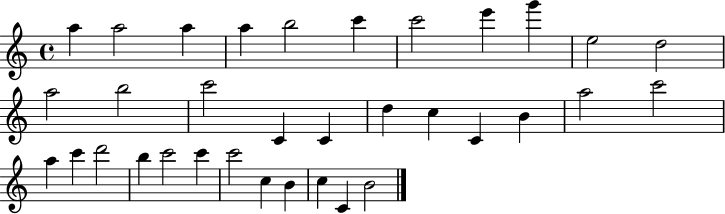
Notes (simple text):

A5/q A5/h A5/q A5/q B5/h C6/q C6/h E6/q G6/q E5/h D5/h A5/h B5/h C6/h C4/q C4/q D5/q C5/q C4/q B4/q A5/h C6/h A5/q C6/q D6/h B5/q C6/h C6/q C6/h C5/q B4/q C5/q C4/q B4/h